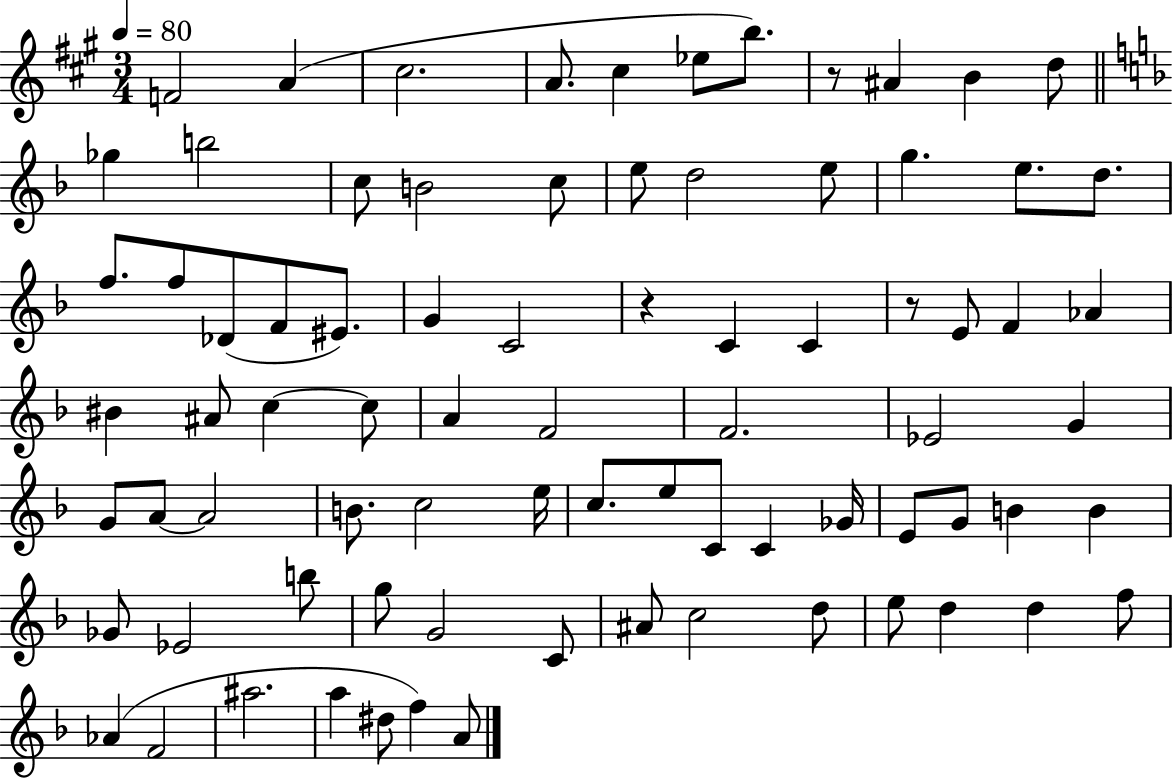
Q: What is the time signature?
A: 3/4